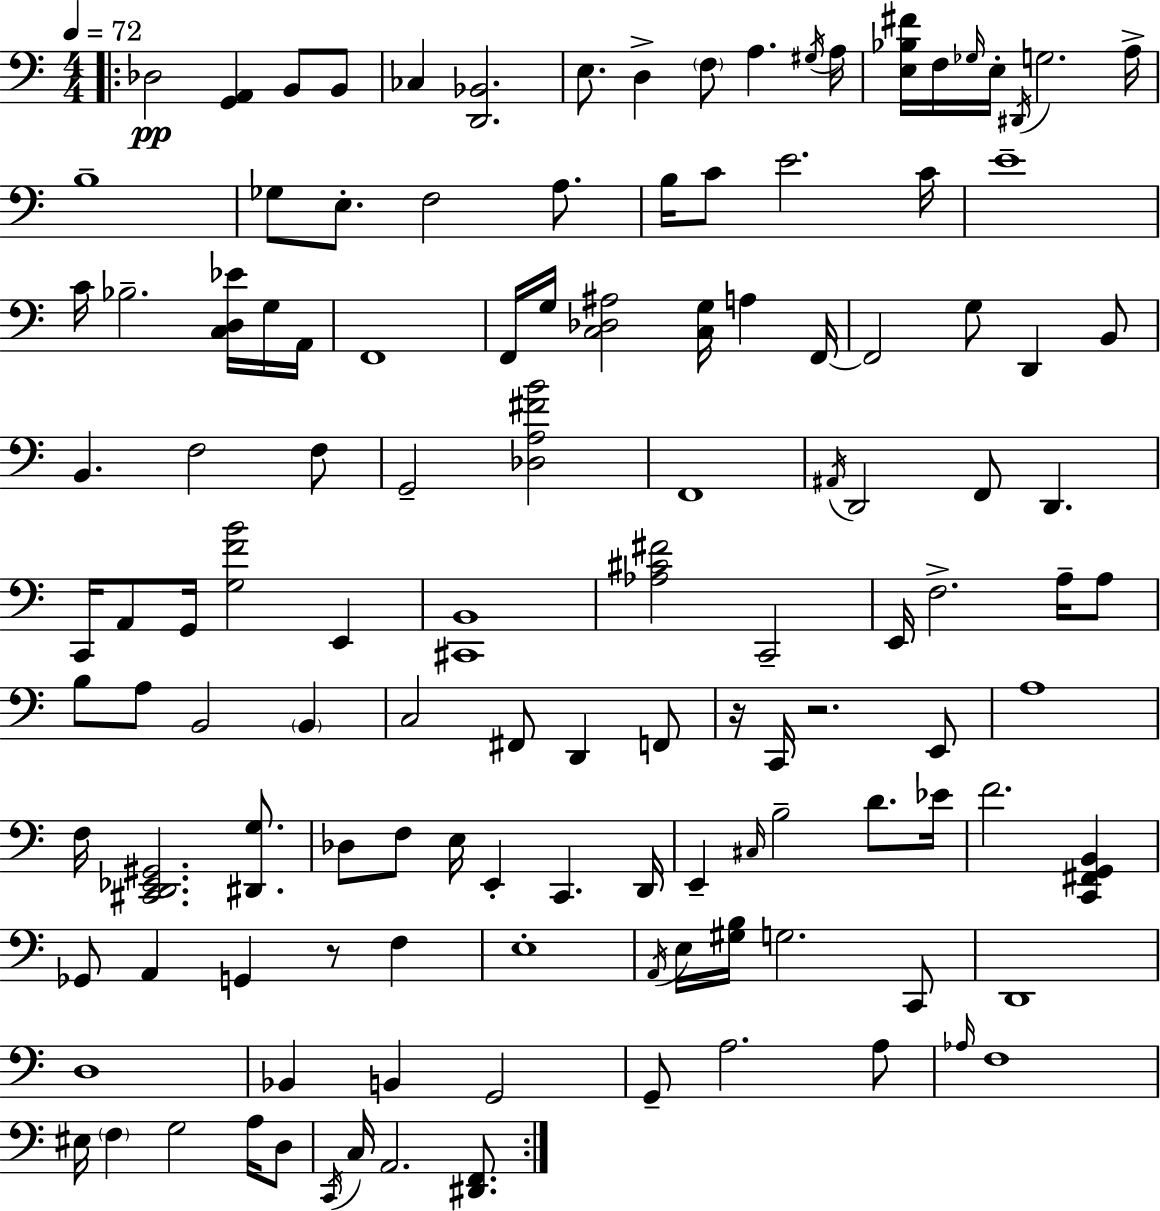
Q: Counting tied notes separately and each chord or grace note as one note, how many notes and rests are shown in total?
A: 126